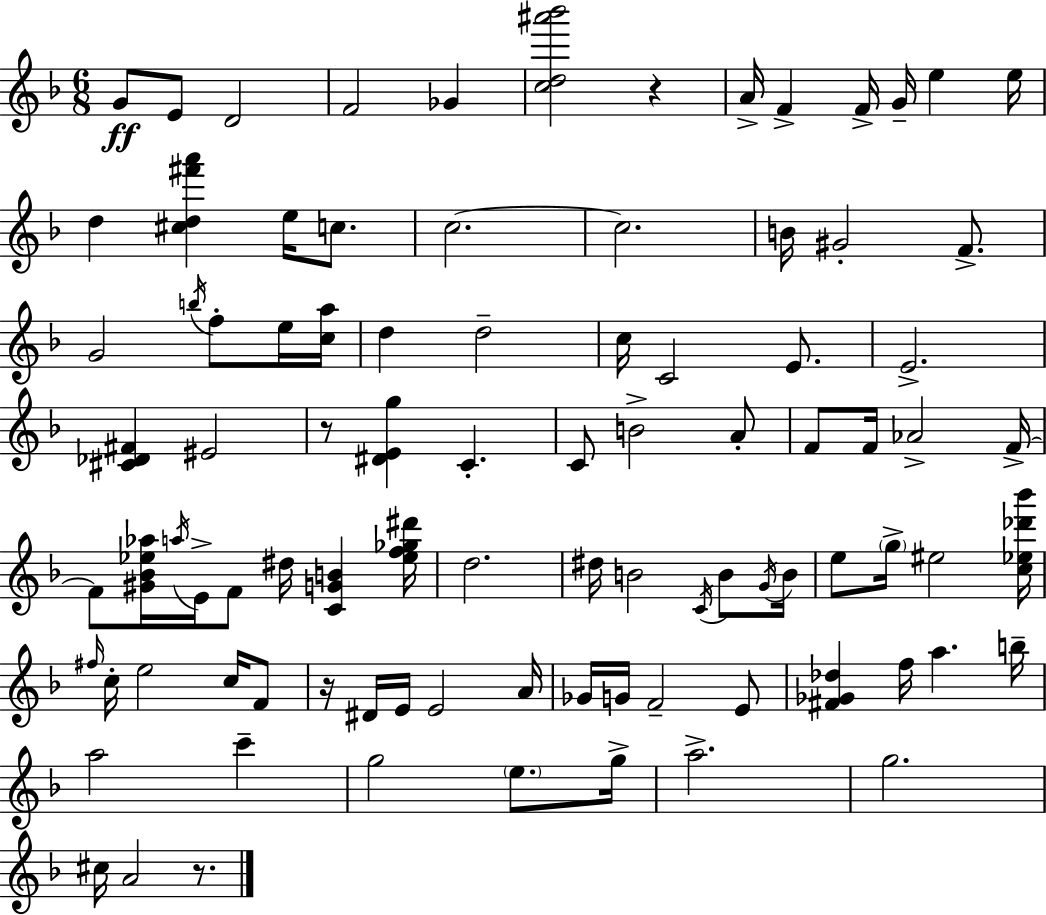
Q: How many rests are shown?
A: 4